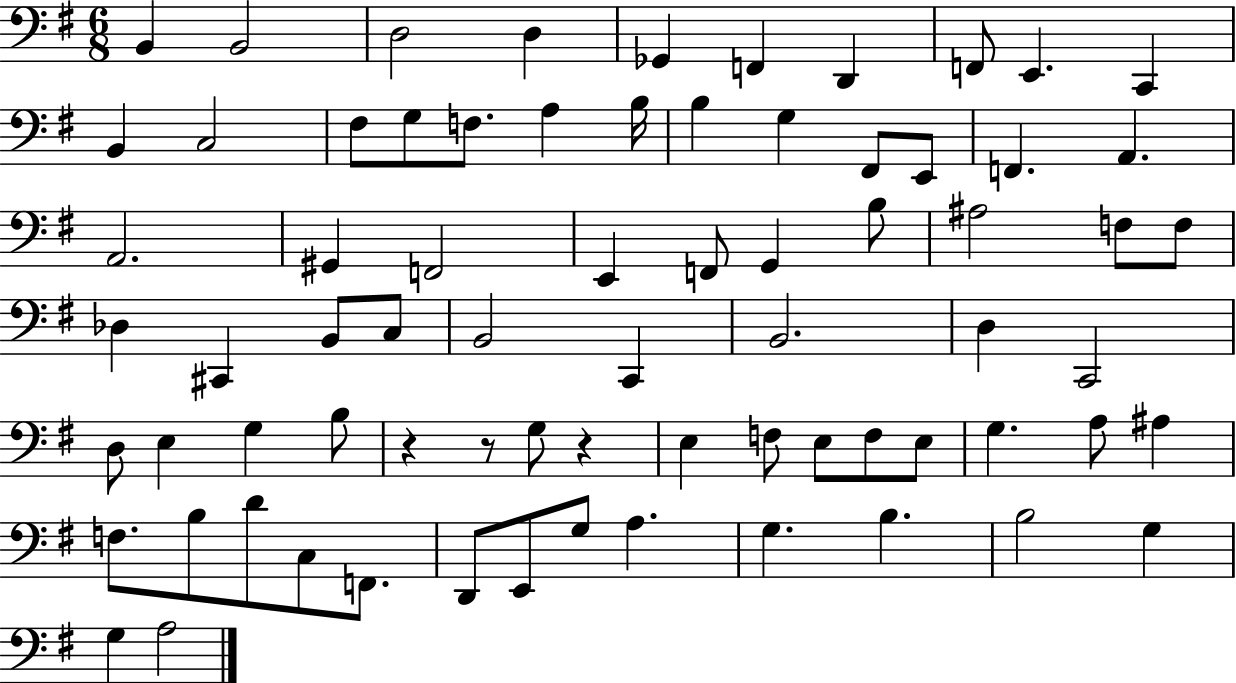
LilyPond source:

{
  \clef bass
  \numericTimeSignature
  \time 6/8
  \key g \major
  b,4 b,2 | d2 d4 | ges,4 f,4 d,4 | f,8 e,4. c,4 | \break b,4 c2 | fis8 g8 f8. a4 b16 | b4 g4 fis,8 e,8 | f,4. a,4. | \break a,2. | gis,4 f,2 | e,4 f,8 g,4 b8 | ais2 f8 f8 | \break des4 cis,4 b,8 c8 | b,2 c,4 | b,2. | d4 c,2 | \break d8 e4 g4 b8 | r4 r8 g8 r4 | e4 f8 e8 f8 e8 | g4. a8 ais4 | \break f8. b8 d'8 c8 f,8. | d,8 e,8 g8 a4. | g4. b4. | b2 g4 | \break g4 a2 | \bar "|."
}